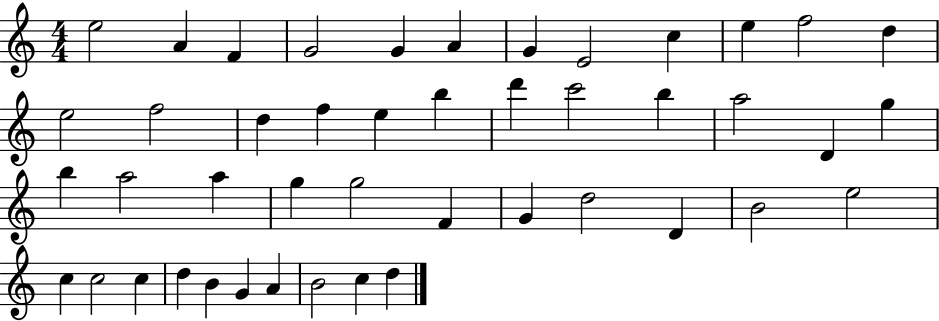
{
  \clef treble
  \numericTimeSignature
  \time 4/4
  \key c \major
  e''2 a'4 f'4 | g'2 g'4 a'4 | g'4 e'2 c''4 | e''4 f''2 d''4 | \break e''2 f''2 | d''4 f''4 e''4 b''4 | d'''4 c'''2 b''4 | a''2 d'4 g''4 | \break b''4 a''2 a''4 | g''4 g''2 f'4 | g'4 d''2 d'4 | b'2 e''2 | \break c''4 c''2 c''4 | d''4 b'4 g'4 a'4 | b'2 c''4 d''4 | \bar "|."
}